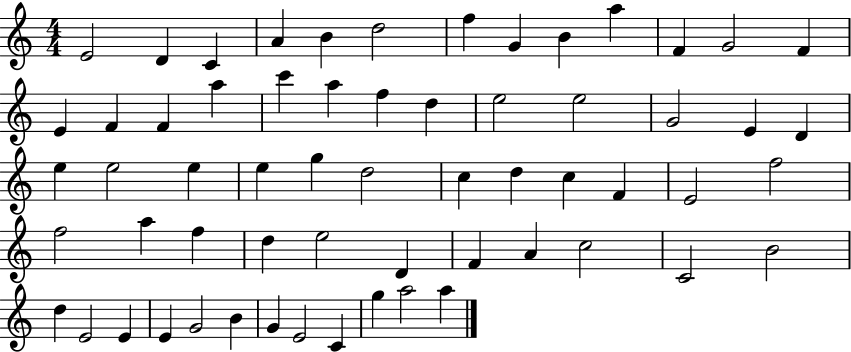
X:1
T:
M:4/4
L:1/8
K:C
E4 D2 C2 | A2 B2 d4 | f2 G2 B2 a2 | F2 G4 F2 |
E2 F2 F2 a2 | c'2 a2 f2 d2 | e4 e4 | G4 E2 D2 |
e2 e4 e2 | e2 g2 d4 | c2 d2 c2 F2 | E4 f4 |
f4 a2 f2 | d2 e4 D2 | F2 A2 c4 | C4 B4 |
d2 E4 E2 | E2 G4 B2 | G2 E4 C2 | g2 a4 a2 |]